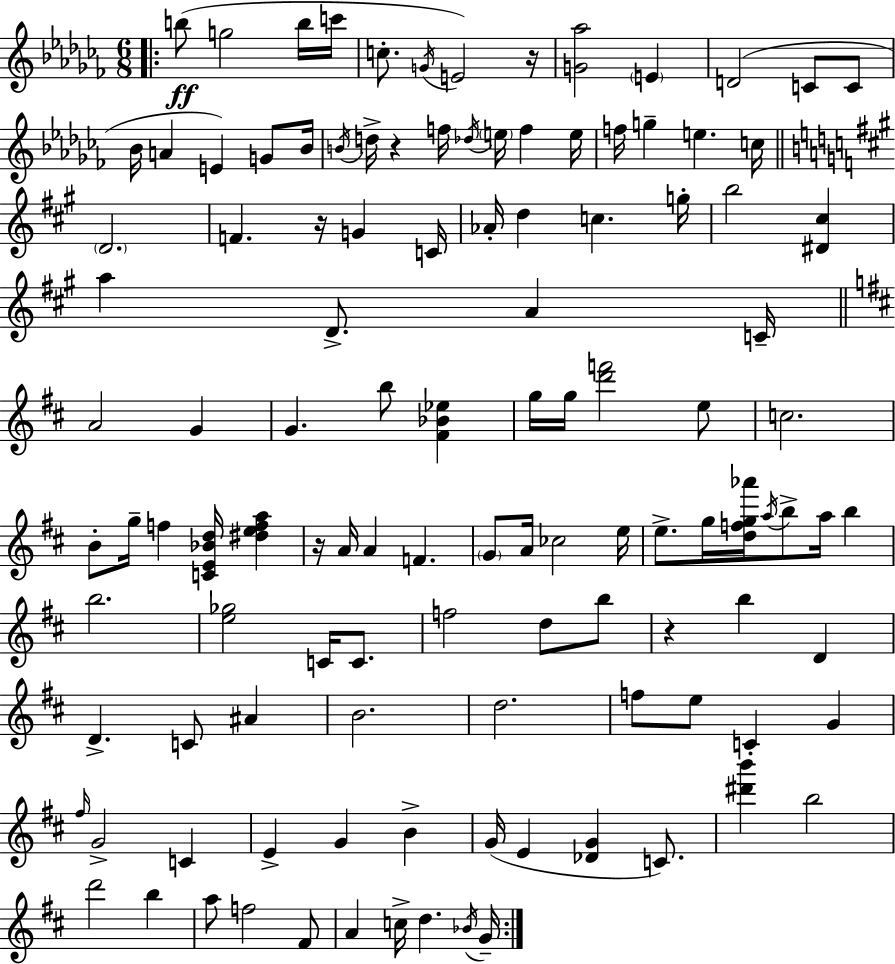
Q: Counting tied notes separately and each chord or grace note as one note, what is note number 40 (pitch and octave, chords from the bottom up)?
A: D4